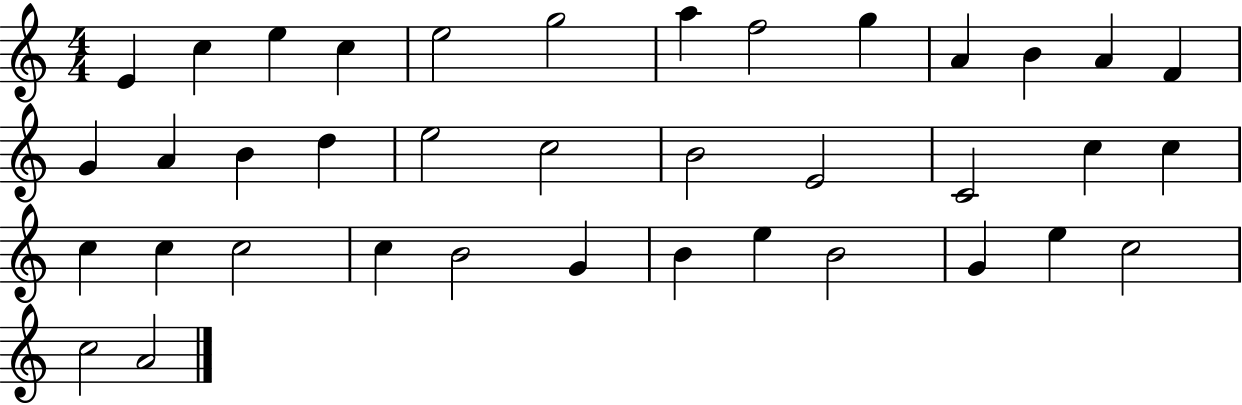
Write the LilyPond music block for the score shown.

{
  \clef treble
  \numericTimeSignature
  \time 4/4
  \key c \major
  e'4 c''4 e''4 c''4 | e''2 g''2 | a''4 f''2 g''4 | a'4 b'4 a'4 f'4 | \break g'4 a'4 b'4 d''4 | e''2 c''2 | b'2 e'2 | c'2 c''4 c''4 | \break c''4 c''4 c''2 | c''4 b'2 g'4 | b'4 e''4 b'2 | g'4 e''4 c''2 | \break c''2 a'2 | \bar "|."
}